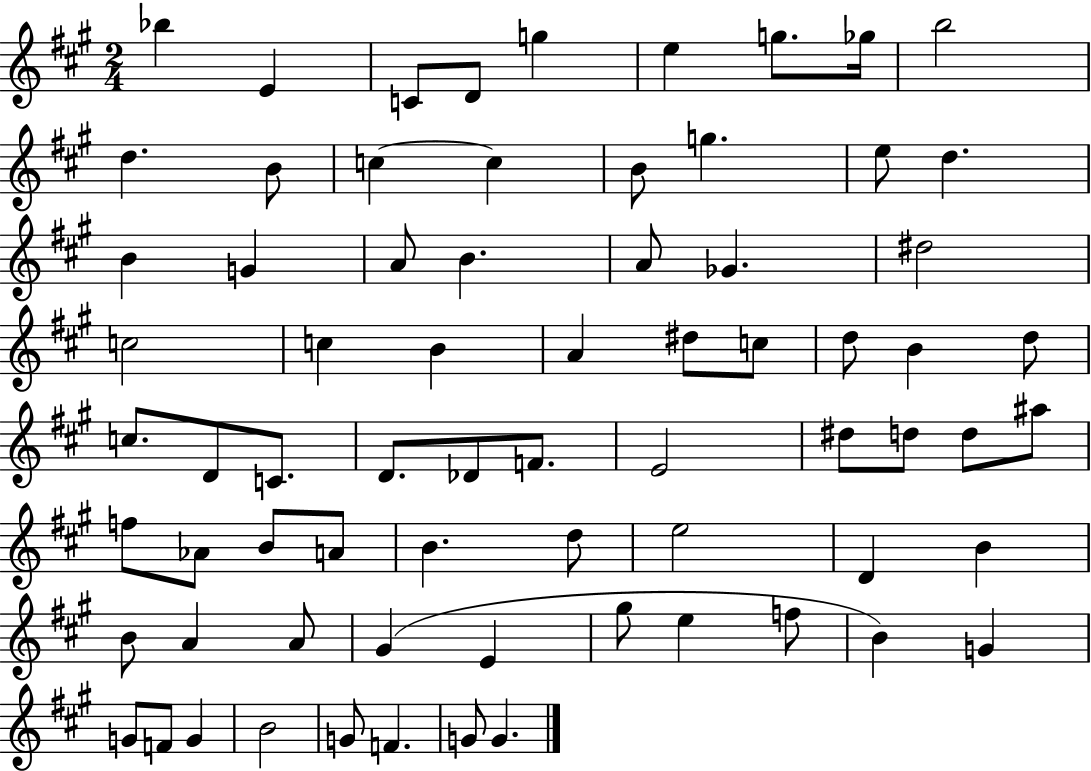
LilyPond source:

{
  \clef treble
  \numericTimeSignature
  \time 2/4
  \key a \major
  bes''4 e'4 | c'8 d'8 g''4 | e''4 g''8. ges''16 | b''2 | \break d''4. b'8 | c''4~ c''4 | b'8 g''4. | e''8 d''4. | \break b'4 g'4 | a'8 b'4. | a'8 ges'4. | dis''2 | \break c''2 | c''4 b'4 | a'4 dis''8 c''8 | d''8 b'4 d''8 | \break c''8. d'8 c'8. | d'8. des'8 f'8. | e'2 | dis''8 d''8 d''8 ais''8 | \break f''8 aes'8 b'8 a'8 | b'4. d''8 | e''2 | d'4 b'4 | \break b'8 a'4 a'8 | gis'4( e'4 | gis''8 e''4 f''8 | b'4) g'4 | \break g'8 f'8 g'4 | b'2 | g'8 f'4. | g'8 g'4. | \break \bar "|."
}